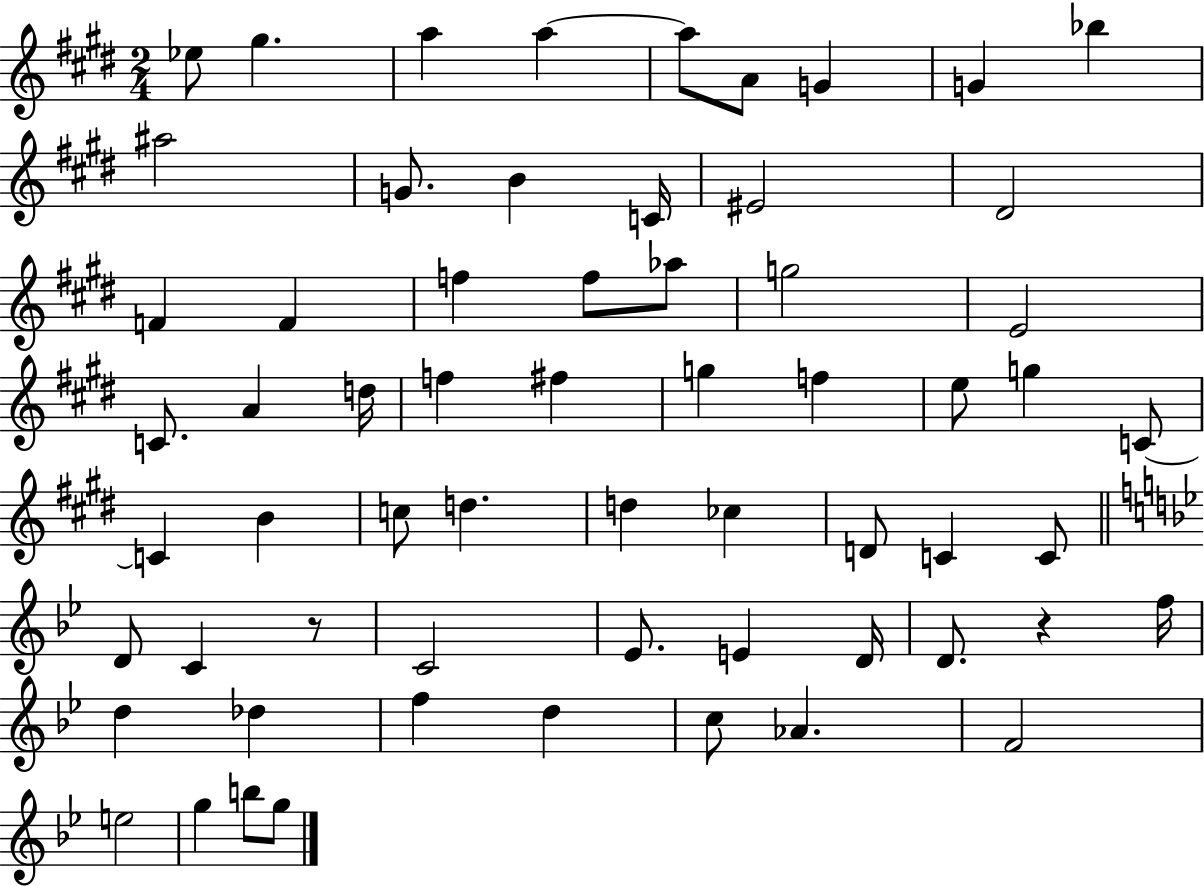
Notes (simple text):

Eb5/e G#5/q. A5/q A5/q A5/e A4/e G4/q G4/q Bb5/q A#5/h G4/e. B4/q C4/s E#4/h D#4/h F4/q F4/q F5/q F5/e Ab5/e G5/h E4/h C4/e. A4/q D5/s F5/q F#5/q G5/q F5/q E5/e G5/q C4/e C4/q B4/q C5/e D5/q. D5/q Cb5/q D4/e C4/q C4/e D4/e C4/q R/e C4/h Eb4/e. E4/q D4/s D4/e. R/q F5/s D5/q Db5/q F5/q D5/q C5/e Ab4/q. F4/h E5/h G5/q B5/e G5/e